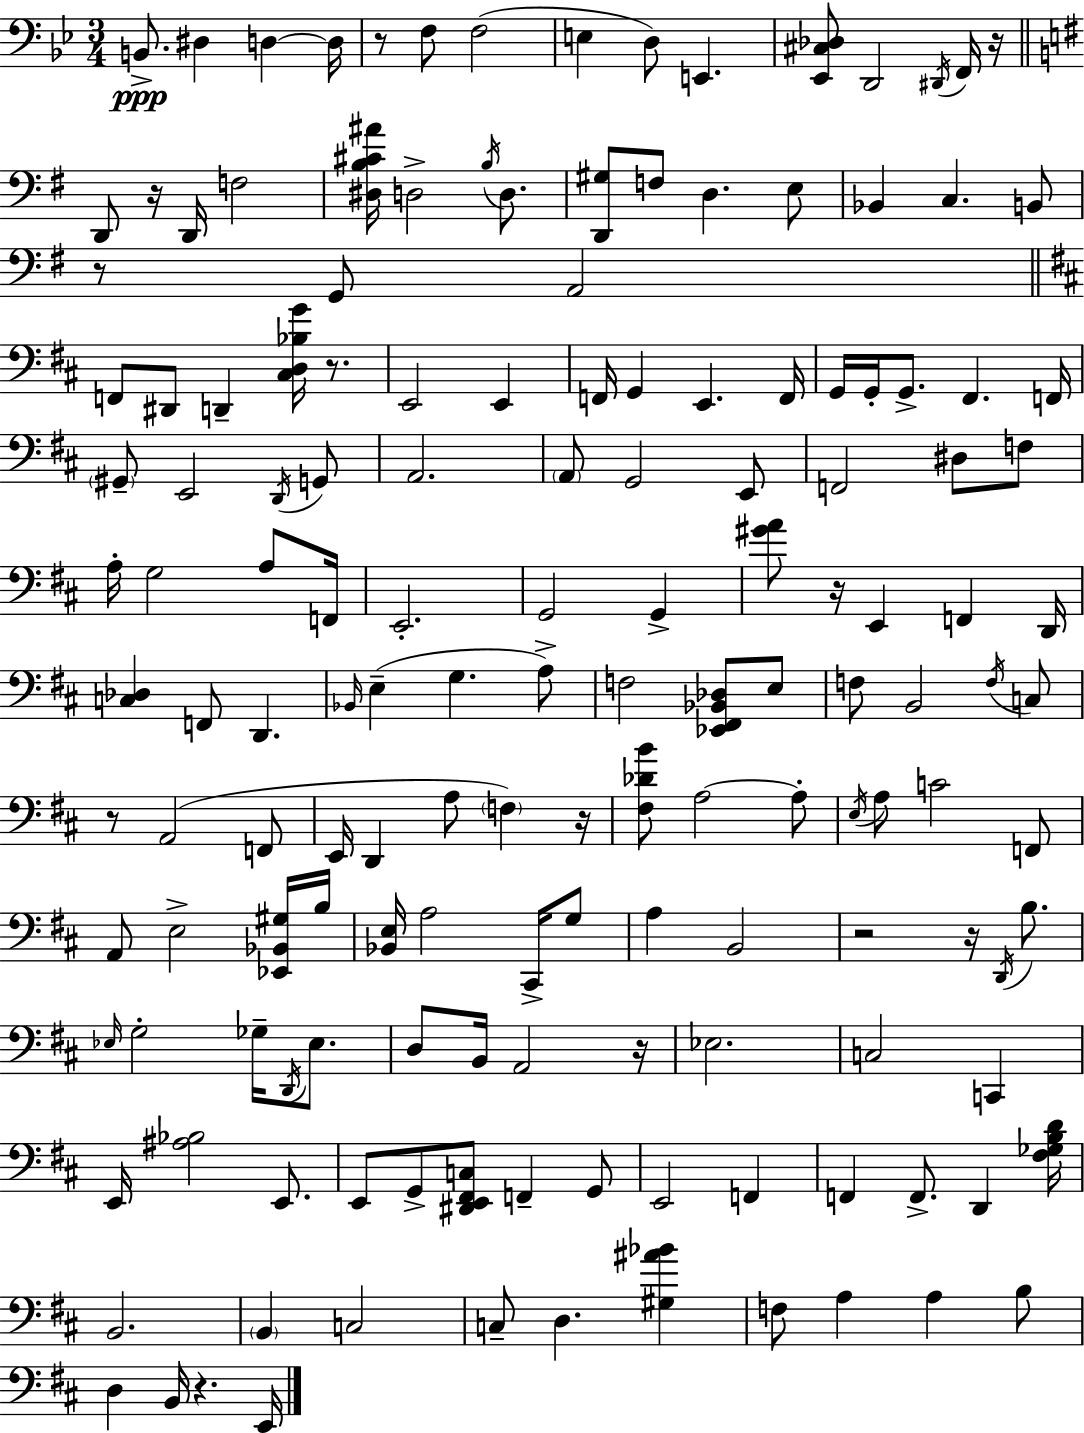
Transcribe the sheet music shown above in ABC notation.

X:1
T:
M:3/4
L:1/8
K:Gm clef=bass
!ppp!!accent!=B,,3/2 ^D,2 =D,2- =D,/2 | z F, (F,4 | =E,2 D,) =E,,3 | [E,,^C,_D,] =D,,4 {/^D,,/2} F,,/2 z/2 ||
K:Em clef=bass
D,, z/2 D,,/2 =F,4 | [^D,B,^C^A]/2 !accent!=D,4 {/B,/2} =D,3/2 | [D,,^G,] =F, D,3 E, | _B,,2 C,3 =B,, |
z G,, A,,4 ||
K:D clef=bass
=F,, ^D,, !tenuto!=D,,2 [C,=D,_B,G]/2 z3/2 | E,,4 E,,2 | =F,,/2 G,,2 E,,3 =F,,/2 | G,,/2 .G,,/2 !accent!G,,3/2 F,,3 =F,,/2 |
!tenuto!^G,, E,,4 {/D,,/2} =G,, | A,,6 | A,, G,,4 E,, | =F,,4 ^D, =F, |
.A,/2 G,4 A, =F,,/2 | .E,,6 | G,,4 !accent!G,,2 | [^GA] z/2 E,,2 =F,,2 D,,/2 |
[=C,_D,]2 =F,, =D,,3 | {_B,,/2} (!tenuto!E,2 G,3 !accent!A,) | =F,4 [_E,,^F,,_B,,_D,] =E, | =F, B,,4 {/=F,/2} =C, |
z (A,,4 =F,, | E,,/2 D,,2 A, =F,2) z/2 | [F,_DB] A,4- .A, | {/E,/2} A, =C4 =F,, |
A,, !accent!E,4 [_E,,_B,,^G,]/2 =B,/2 | [_B,,E,]/2 A,4 !accent!C,,/2 G, | A,2 B,,4 | z4 z/2 {/D,,/2} B,3/2 |
{_E,/2} .G,4 !tenuto!_G,/2 {/D,,/2} _E,3/2 | D, B,,/2 A,,4 z/2 | _E,6 | =C,4 =C,,2 |
E,,/2 [^A,_B,]4 E,,3/2 | E,, !accent!G,, [^D,,E,,F,,=C,] !tenuto!=F,,2 G,, | E,,4 =F,,2 | =F,,2 !accent!=F,,3/2 D,,2 [^F,_G,B,D]/2 |
B,,6 | B,,2 =C,4 | !tenuto!=C, D,3 [^G,^A_B]2 | =F, A,2 A,2 B, |
D,2 B,,/2 z3 E,,/2 |]